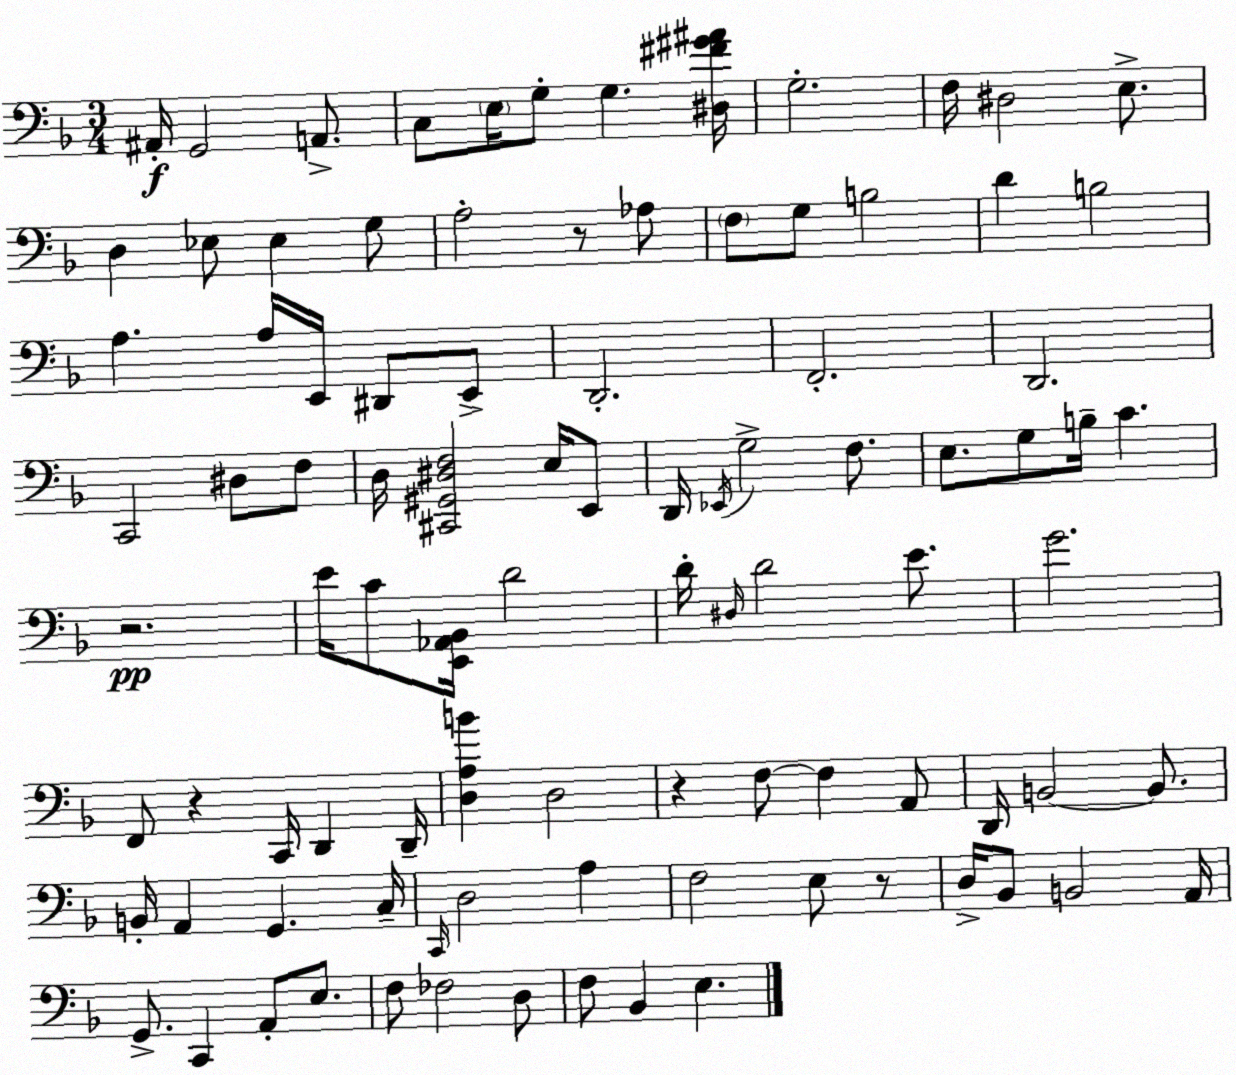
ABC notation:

X:1
T:
M:3/4
L:1/8
K:F clef=bass
!f!.^A,,/2 G,,4 !accent!=A,,3/2 | C, E,/2 .G, G,3 [^D,^F^G^A]/2 | .G,6 | F,/2 ^D,4 !accent!E,3/2 |
D,2 _E, _E,2 G, | .A,4 z _A, | F, G, =B,4 | D2 =B,4 |
A,3 A,/2 E,,/2 ^D,, !accent!E,, | .D,,6 | .F,,6 | D,,6 |
C,,4 ^D, F, | D,/2 [^C,,^G,,^D,F,]4 E,/2 E,, | D,,/2 {/_E,,/2} !accent!G,4 F,3/2 | E,3/2 G, !tenuto!=B,/2 C3 |
!pp!z6 | E/2 C [E,,_A,,B,,]/2 D4 | .D/2 {^D,/2} =D4 E3/2 | G6 |
F,, z2 C,,/2 D,,2 !tenuto!D,,/2 | [D,A,=B]2 D,4 | z2 F,- F,2 A,, | D,,/2 =B,,4- =B,,3/2 |
.=B,,/2 A,,2 G,,3 !tenuto!C,/2 | {C,,/2} D,4 A,2 | F,4 E, z | !accent!D,/2 B,, =B,,4 A,,/2 |
!accent!G,,3/2 C,,2 .A,, E,3/2 | F, _F,4 D, | F, B,,2 E,3 |]